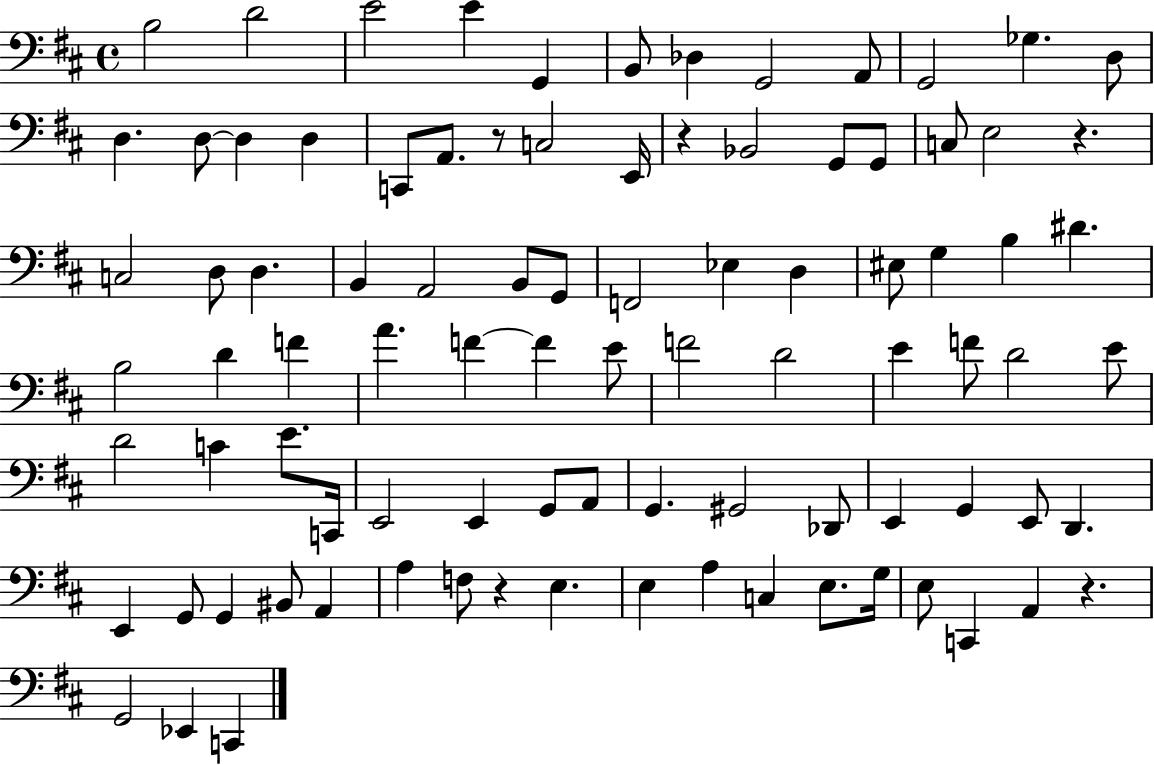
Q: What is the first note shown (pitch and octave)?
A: B3